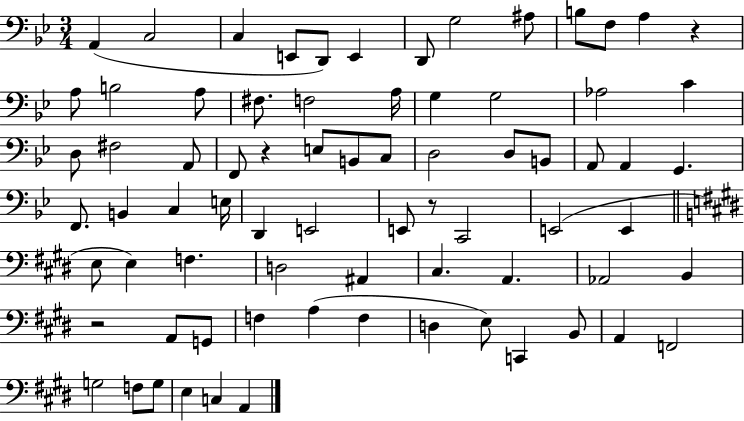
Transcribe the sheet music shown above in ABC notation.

X:1
T:
M:3/4
L:1/8
K:Bb clef=bass
(A,,2 C,4 | C,2 =E,, D,,) =E,,2 | D,, G,4 ^A, | =B, F, A,2 z2 |
A, =B,4 A, | ^F,3/2 =F,4 A,/2 | G,2 G,4 | _A,4 C2 |
D, ^F,4 A,, | F,, z2 =E, =B,, C, | D,4 D, =B,, | A,, A,,2 G,,3 |
F,,3/2 =B,,2 C,2 =E,/2 | D,,2 =E,,4 | =E,, z C,,4 | (=E,,4 =E,,2 ||
K:E clef=bass
E, E,2) =F,3 | =D,4 ^A,,2 | C,3 A,,3 | _A,,4 B,,2 |
z4 A,, =G,, | =F,2 (A,2 =F,2 | =D,2 E,) =C,,2 B,, | A,,2 =F,,4 |
=G,4 =F, =G, | E,2 =C,2 A,,2 |]